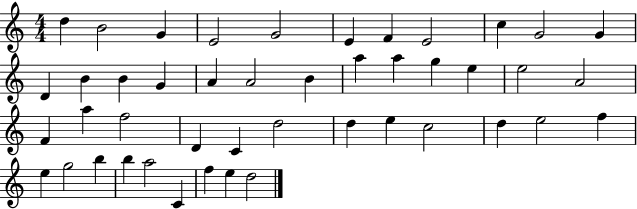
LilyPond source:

{
  \clef treble
  \numericTimeSignature
  \time 4/4
  \key c \major
  d''4 b'2 g'4 | e'2 g'2 | e'4 f'4 e'2 | c''4 g'2 g'4 | \break d'4 b'4 b'4 g'4 | a'4 a'2 b'4 | a''4 a''4 g''4 e''4 | e''2 a'2 | \break f'4 a''4 f''2 | d'4 c'4 d''2 | d''4 e''4 c''2 | d''4 e''2 f''4 | \break e''4 g''2 b''4 | b''4 a''2 c'4 | f''4 e''4 d''2 | \bar "|."
}